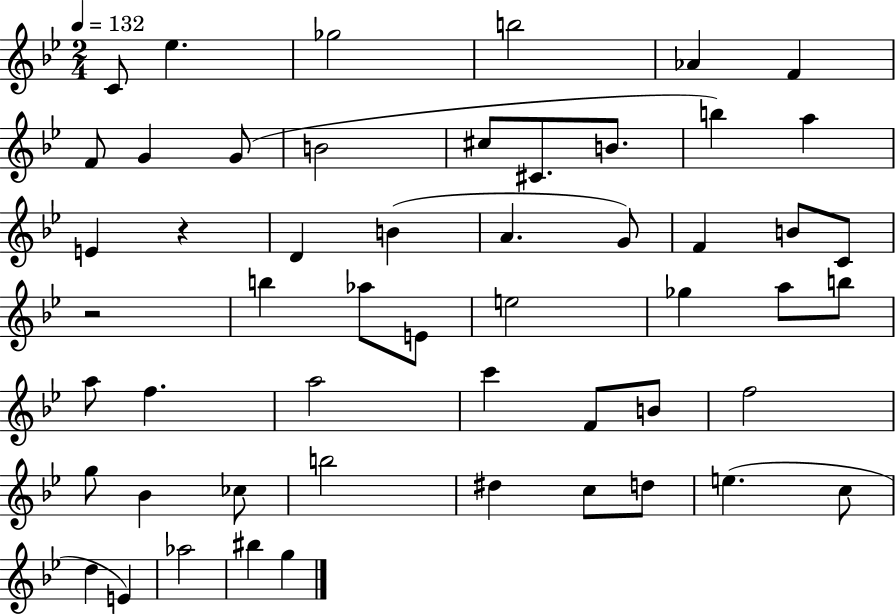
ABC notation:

X:1
T:
M:2/4
L:1/8
Q:1/4=132
K:Bb
C e3 | _g4 | =b4 | _A2 F2 |
F G2 (G | =B4 | ^c ^C3/2 =B3/2 | =b2) a2 |
=E2 z2 | D2 (=B2 | A3 G) | F2 =B C |
z4 | =b2 _a =E | =e4 | _g2 a =b |
a f3 | a4 | c'2 F =B | f4 |
g B2 _c | =b4 | ^d2 c =d | (=e3 c |
d2 =E2) | _a4 | ^b2 g2 |]